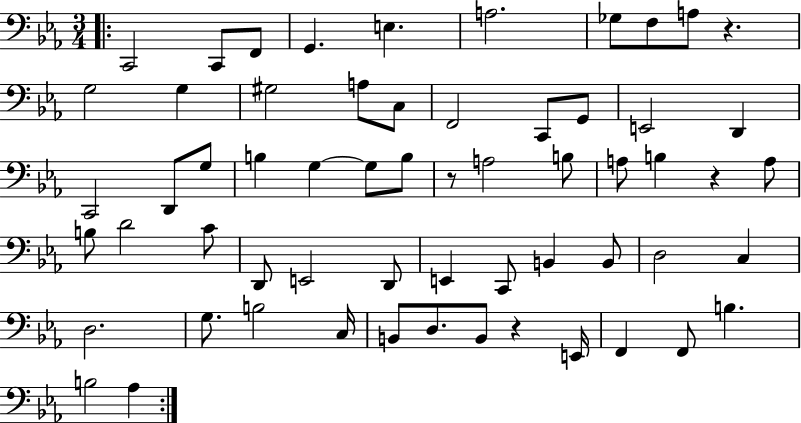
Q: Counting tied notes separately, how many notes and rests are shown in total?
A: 60